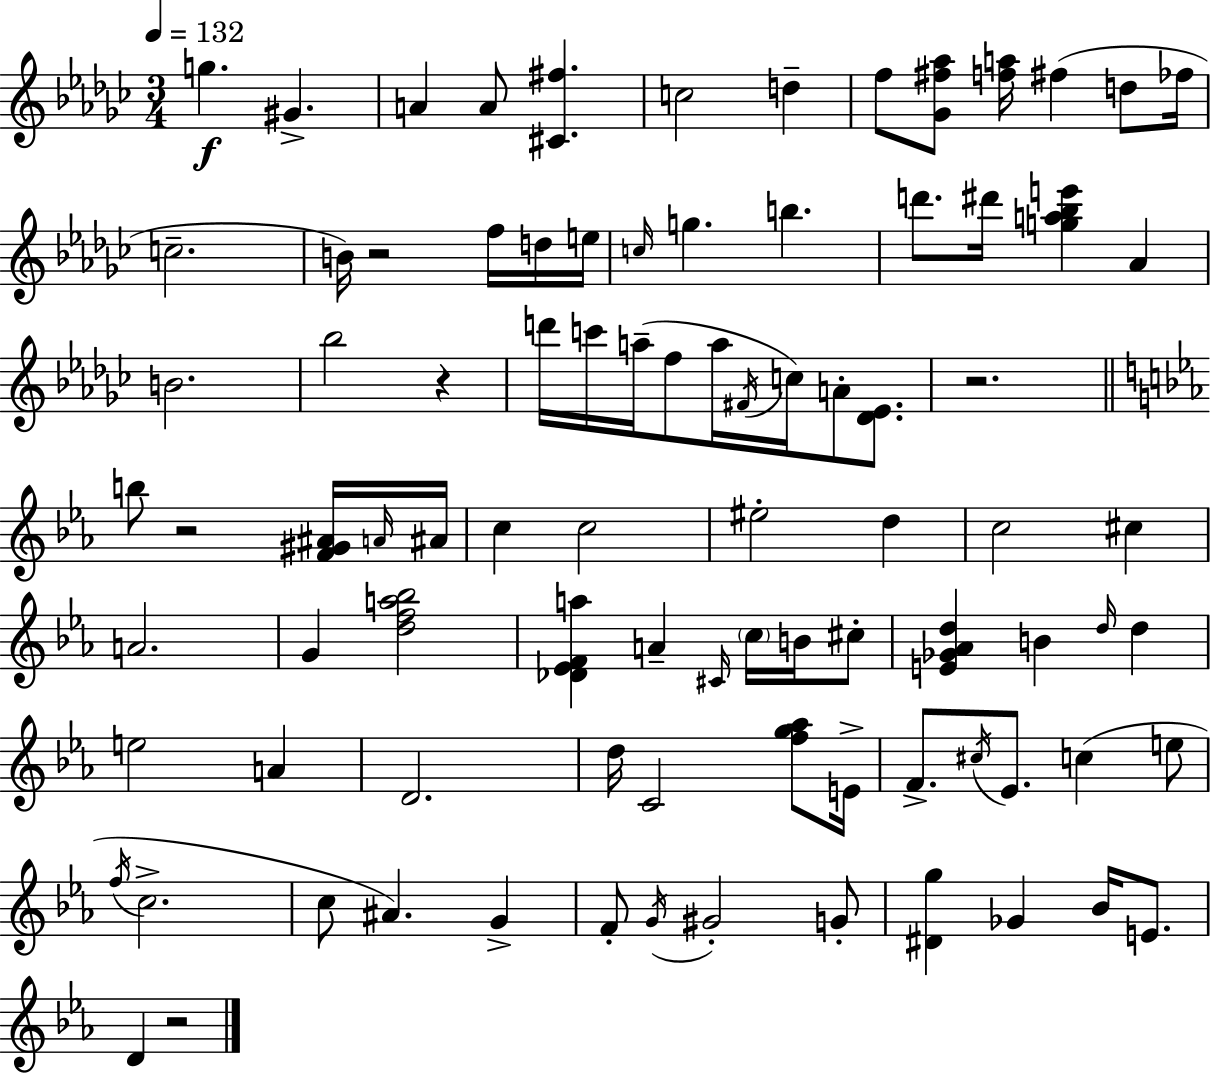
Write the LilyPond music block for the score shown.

{
  \clef treble
  \numericTimeSignature
  \time 3/4
  \key ees \minor
  \tempo 4 = 132
  g''4.\f gis'4.-> | a'4 a'8 <cis' fis''>4. | c''2 d''4-- | f''8 <ges' fis'' aes''>8 <f'' a''>16 fis''4( d''8 fes''16 | \break c''2.-- | b'16) r2 f''16 d''16 e''16 | \grace { c''16 } g''4. b''4. | d'''8. dis'''16 <g'' a'' bes'' e'''>4 aes'4 | \break b'2. | bes''2 r4 | d'''16 c'''16 a''16--( f''8 a''16 \acciaccatura { fis'16 } c''16) a'8-. <des' ees'>8. | r2. | \break \bar "||" \break \key ees \major b''8 r2 <f' gis' ais'>16 \grace { a'16 } ais'16 | c''4 c''2 | eis''2-. d''4 | c''2 cis''4 | \break a'2. | g'4 <d'' f'' a'' bes''>2 | <des' ees' f' a''>4 a'4-- \grace { cis'16 } \parenthesize c''16 b'16 cis''8-. | <e' ges' aes' d''>4 b'4 \grace { d''16 } d''4 | \break e''2 a'4 | d'2. | d''16 c'2 <f'' g'' aes''>8 e'16-> | f'8.-> \acciaccatura { cis''16 } ees'8. c''4( e''8 | \break \acciaccatura { f''16 } c''2.-> | c''8 ais'4.) g'4-> | f'8-. \acciaccatura { g'16 } gis'2-. g'8-. | <dis' g''>4 ges'4 bes'16 e'8. | \break d'4 r2 | \bar "|."
}